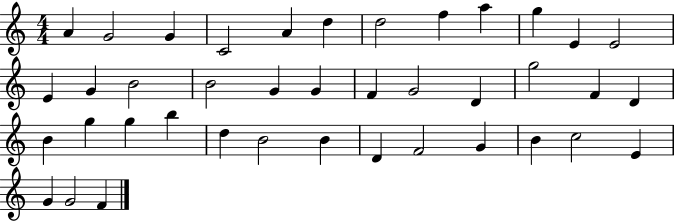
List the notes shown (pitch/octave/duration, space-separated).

A4/q G4/h G4/q C4/h A4/q D5/q D5/h F5/q A5/q G5/q E4/q E4/h E4/q G4/q B4/h B4/h G4/q G4/q F4/q G4/h D4/q G5/h F4/q D4/q B4/q G5/q G5/q B5/q D5/q B4/h B4/q D4/q F4/h G4/q B4/q C5/h E4/q G4/q G4/h F4/q